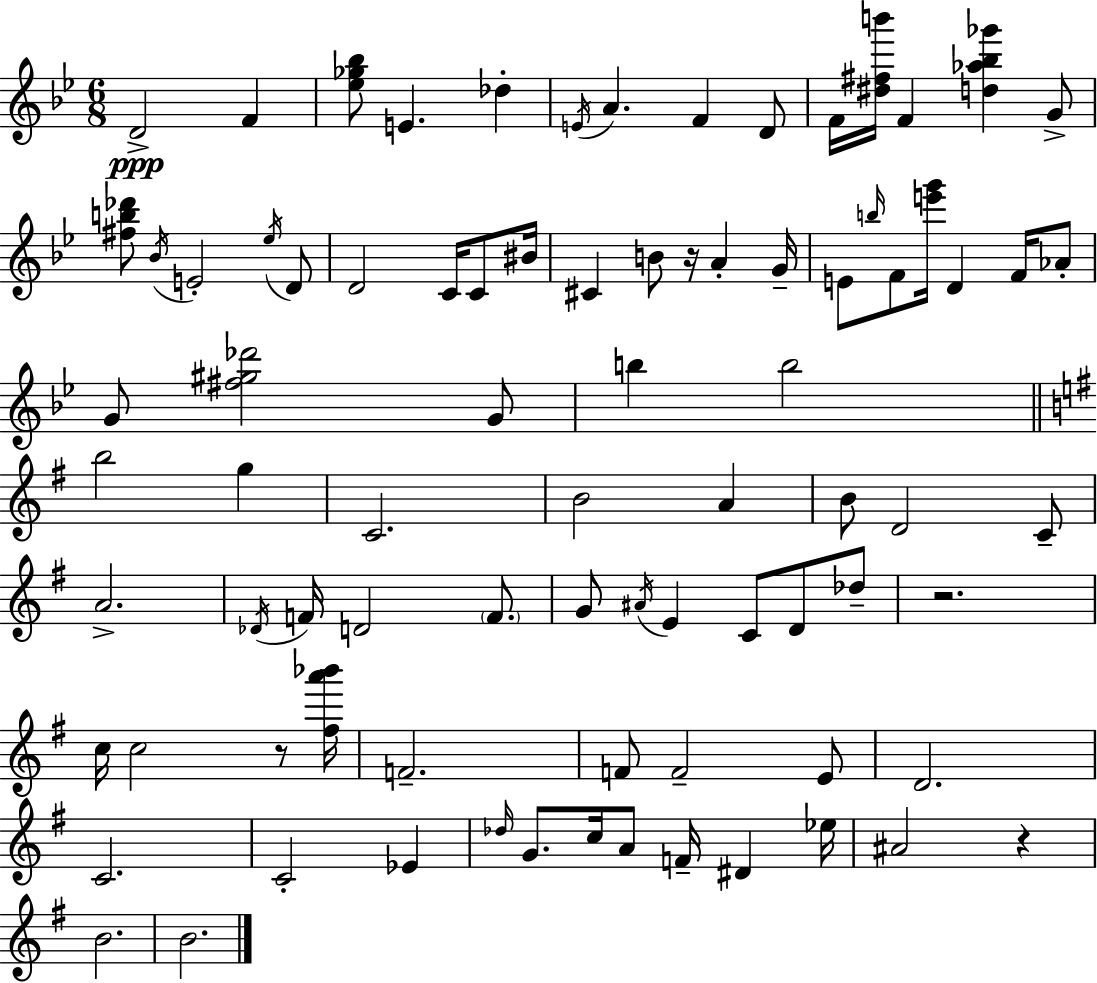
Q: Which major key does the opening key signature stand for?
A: Bb major